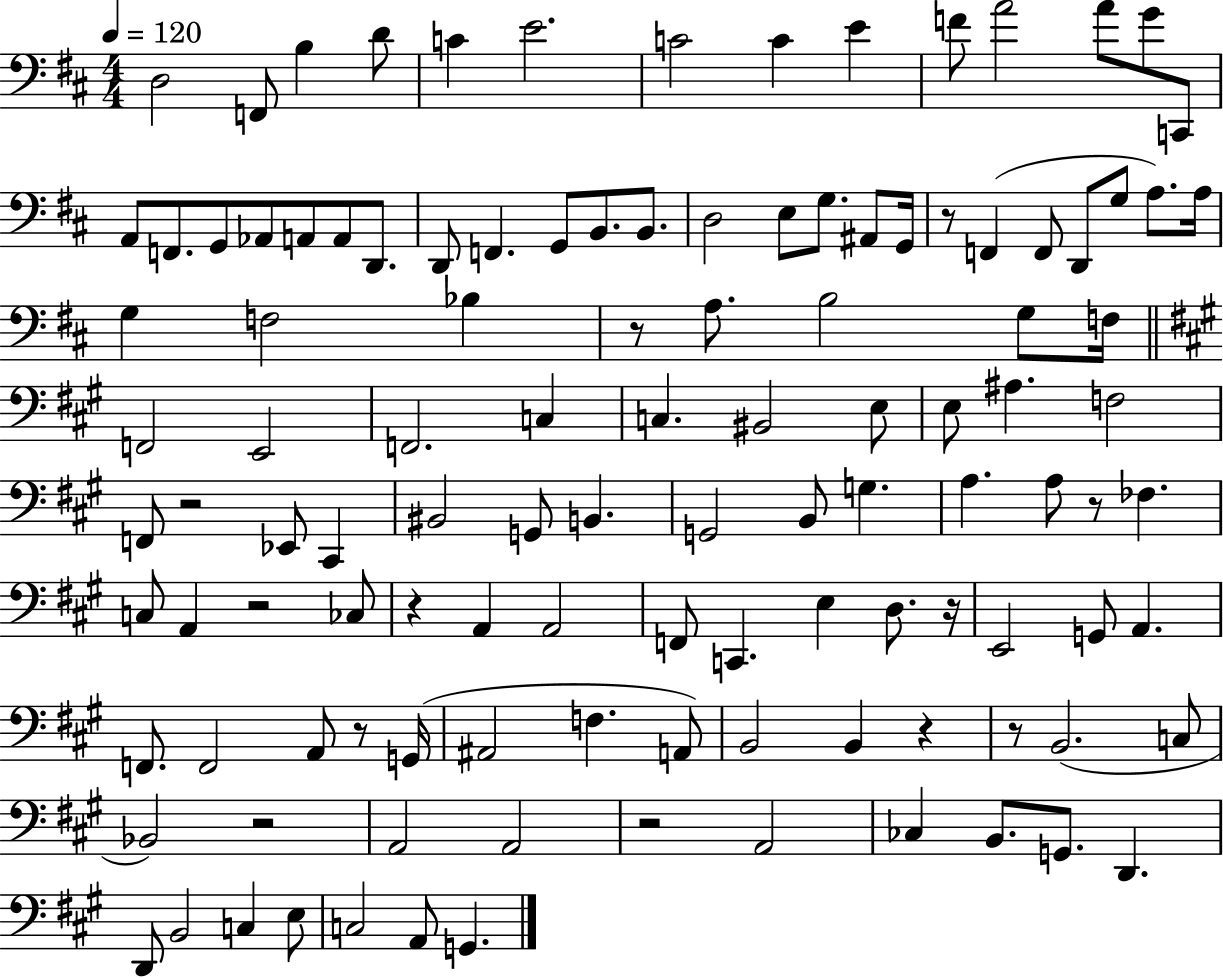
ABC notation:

X:1
T:
M:4/4
L:1/8
Q:1/4=120
K:D clef=bass
D,4 =F,, B,2 D | =C2 E6 | =C4 =C2 E2 | =F A4 A G =C,, |
A,, =F,,3/2 G,, _A,, =A,, =A,, D,,3/2 | D,, =F,,3 G,, B,,3/2 B,,3/2 | D,4 E, G,3/2 ^A,, G,,/2 | z (=F,,2 =F,, D,, G, A,3/2) A,/2 |
G,2 =F,4 _B,2 | z A,3/2 B,4 G, =F,/2 ||
K:A clef=bass
=F,,4 E,,4 | =F,,6 =C,2 | =C,3 ^B,,4 E, | E, ^A,3 =F,4 |
=F,, z4 _E,, C,,2 | ^B,,4 =G,, =B,,3 | =G,,4 B,, =G,3 | A,3 A, z _F,3 |
=C, A,,2 z4 _C, | z2 A,,2 A,,4 | =F,, =C,,3 E,2 D,3/2 z/2 | E,,4 =G,, A,,3 |
=F,,3/2 =F,,4 A,, z (=G,,/2 | ^A,,4 =F,3 =A,,) | B,,4 B,,2 z2 | z (B,,6 =C, |
_B,,4) z4 | A,,4 A,,4 | z4 A,,4 | _C,2 B,,3/2 =G,,3/2 D,,3 |
D,, B,,4 =C,2 E, | =C,4 A,, =G,,3 |]